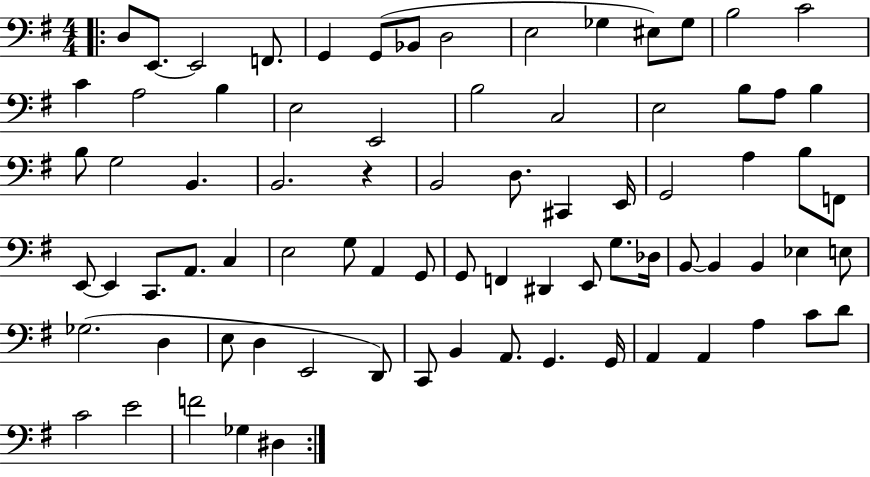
D3/e E2/e. E2/h F2/e. G2/q G2/e Bb2/e D3/h E3/h Gb3/q E#3/e Gb3/e B3/h C4/h C4/q A3/h B3/q E3/h E2/h B3/h C3/h E3/h B3/e A3/e B3/q B3/e G3/h B2/q. B2/h. R/q B2/h D3/e. C#2/q E2/s G2/h A3/q B3/e F2/e E2/e E2/q C2/e. A2/e. C3/q E3/h G3/e A2/q G2/e G2/e F2/q D#2/q E2/e G3/e. Db3/s B2/e B2/q B2/q Eb3/q E3/e Gb3/h. D3/q E3/e D3/q E2/h D2/e C2/e B2/q A2/e. G2/q. G2/s A2/q A2/q A3/q C4/e D4/e C4/h E4/h F4/h Gb3/q D#3/q